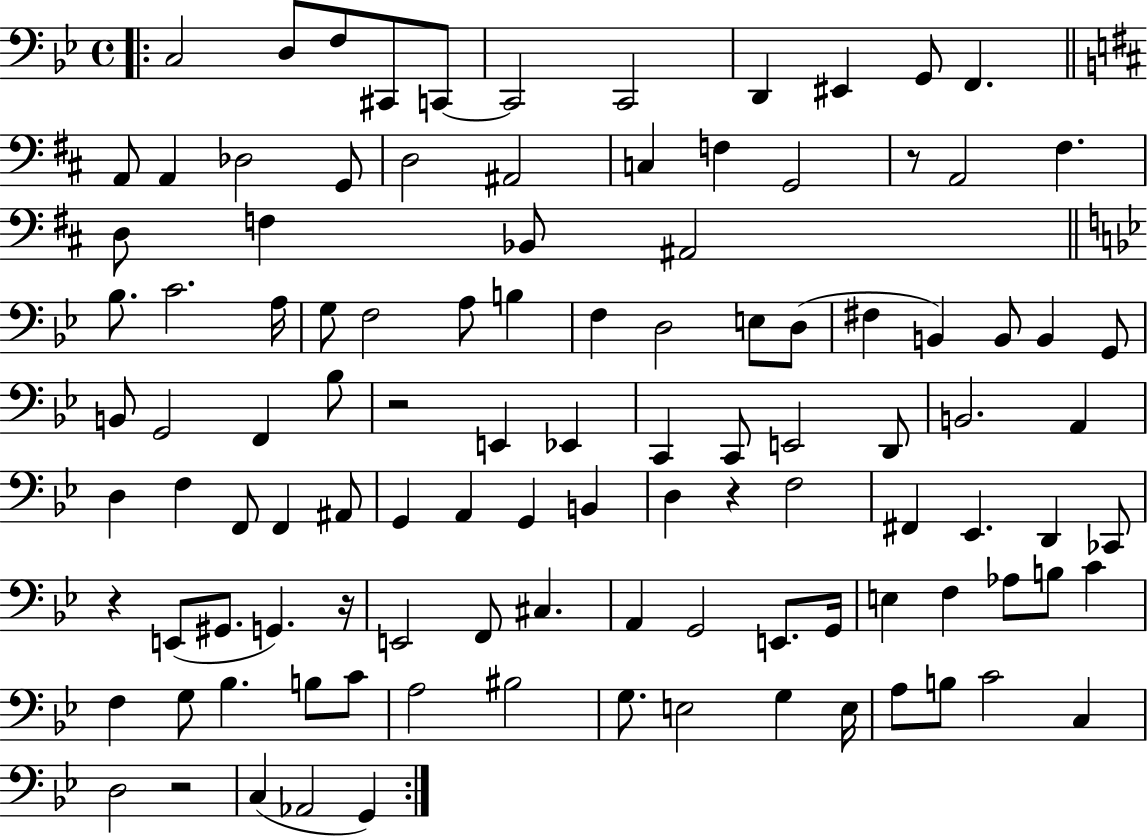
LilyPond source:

{
  \clef bass
  \time 4/4
  \defaultTimeSignature
  \key bes \major
  \repeat volta 2 { \bar ".|:" c2 d8 f8 cis,8 c,8~ | c,2 c,2 | d,4 eis,4 g,8 f,4. | \bar "||" \break \key b \minor a,8 a,4 des2 g,8 | d2 ais,2 | c4 f4 g,2 | r8 a,2 fis4. | \break d8 f4 bes,8 ais,2 | \bar "||" \break \key g \minor bes8. c'2. a16 | g8 f2 a8 b4 | f4 d2 e8 d8( | fis4 b,4) b,8 b,4 g,8 | \break b,8 g,2 f,4 bes8 | r2 e,4 ees,4 | c,4 c,8 e,2 d,8 | b,2. a,4 | \break d4 f4 f,8 f,4 ais,8 | g,4 a,4 g,4 b,4 | d4 r4 f2 | fis,4 ees,4. d,4 ces,8 | \break r4 e,8( gis,8. g,4.) r16 | e,2 f,8 cis4. | a,4 g,2 e,8. g,16 | e4 f4 aes8 b8 c'4 | \break f4 g8 bes4. b8 c'8 | a2 bis2 | g8. e2 g4 e16 | a8 b8 c'2 c4 | \break d2 r2 | c4( aes,2 g,4) | }
}